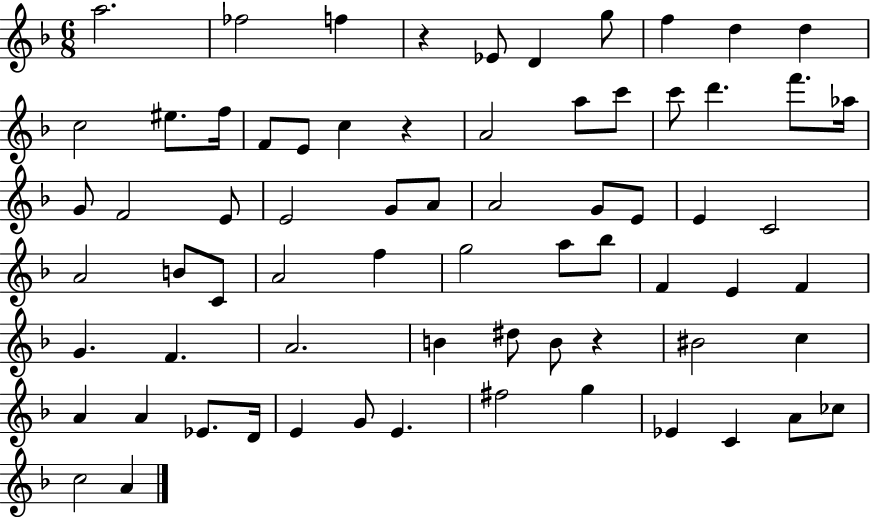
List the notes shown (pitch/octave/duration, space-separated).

A5/h. Fb5/h F5/q R/q Eb4/e D4/q G5/e F5/q D5/q D5/q C5/h E#5/e. F5/s F4/e E4/e C5/q R/q A4/h A5/e C6/e C6/e D6/q. F6/e. Ab5/s G4/e F4/h E4/e E4/h G4/e A4/e A4/h G4/e E4/e E4/q C4/h A4/h B4/e C4/e A4/h F5/q G5/h A5/e Bb5/e F4/q E4/q F4/q G4/q. F4/q. A4/h. B4/q D#5/e B4/e R/q B#4/h C5/q A4/q A4/q Eb4/e. D4/s E4/q G4/e E4/q. F#5/h G5/q Eb4/q C4/q A4/e Cb5/e C5/h A4/q